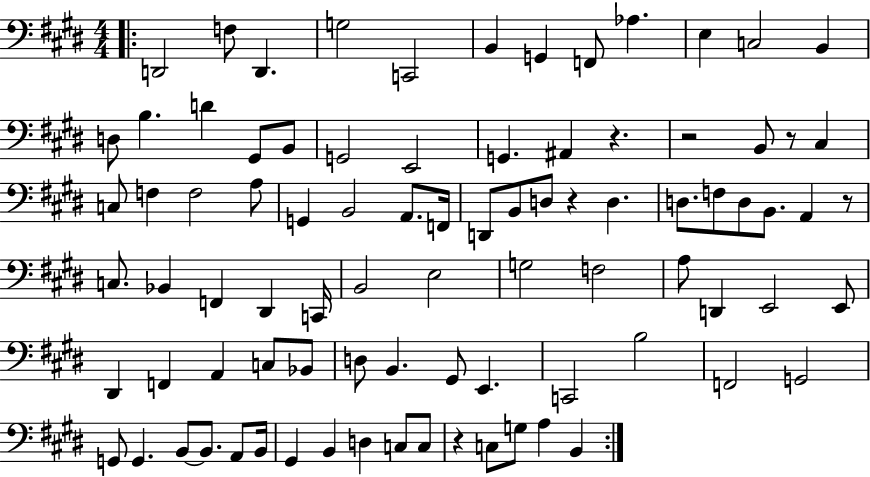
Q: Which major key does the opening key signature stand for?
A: E major